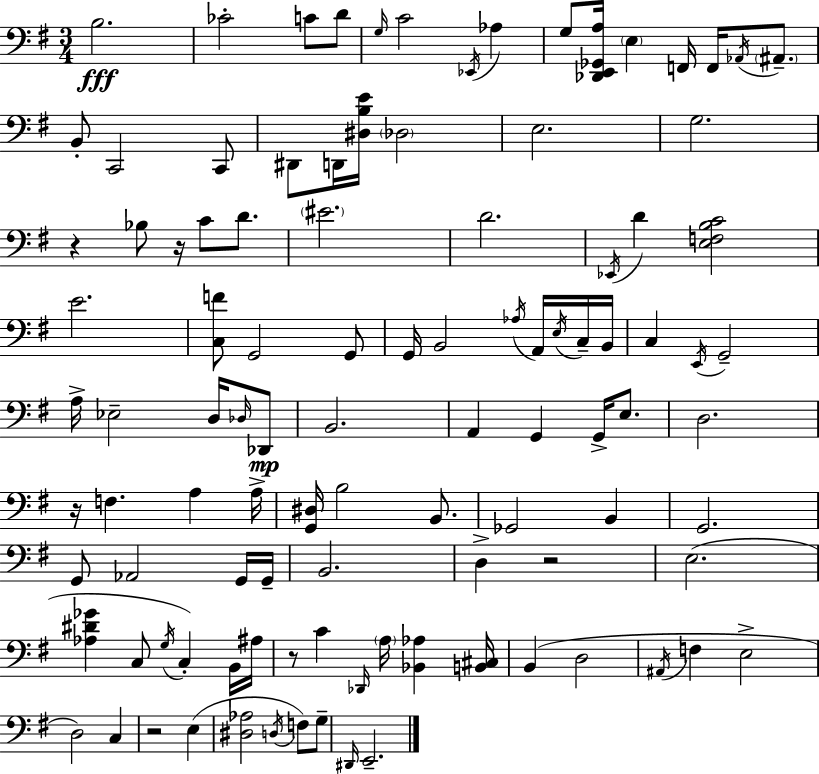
B3/h. Cb4/h C4/e D4/e {G3/s} C4/h {Eb2/s} Ab3/q G3/e [Db2,E2,Gb2,A3]/s E3/q F2/s F2/s {Ab2/s} A#2/e. B2/e C2/h C2/e D#2/e D2/s [D#3,B3,E4]/s Db3/h E3/h. G3/h. R/q Bb3/e R/s C4/e D4/e. E#4/h. D4/h. {Eb2/s} D4/q [E3,F3,B3,C4]/h E4/h. [C3,F4]/e G2/h G2/e G2/s B2/h {Ab3/s} A2/s {E3/s} C3/s B2/s C3/q {E2/s} G2/h A3/s Eb3/h D3/s {Db3/s} Db2/e B2/h. A2/q G2/q G2/s E3/e. D3/h. R/s F3/q. A3/q A3/s [G2,D#3]/s B3/h B2/e. Gb2/h B2/q G2/h. G2/e Ab2/h G2/s G2/s B2/h. D3/q R/h E3/h. [Ab3,D#4,Gb4]/q C3/e {G3/s} C3/q B2/s A#3/s R/e C4/q {Db2/s} A3/s [Bb2,Ab3]/q [B2,C#3]/s B2/q D3/h {A#2/s} F3/q E3/h D3/h C3/q R/h E3/q [D#3,Ab3]/h {D3/s} F3/e G3/e {D#2/s} E2/h.